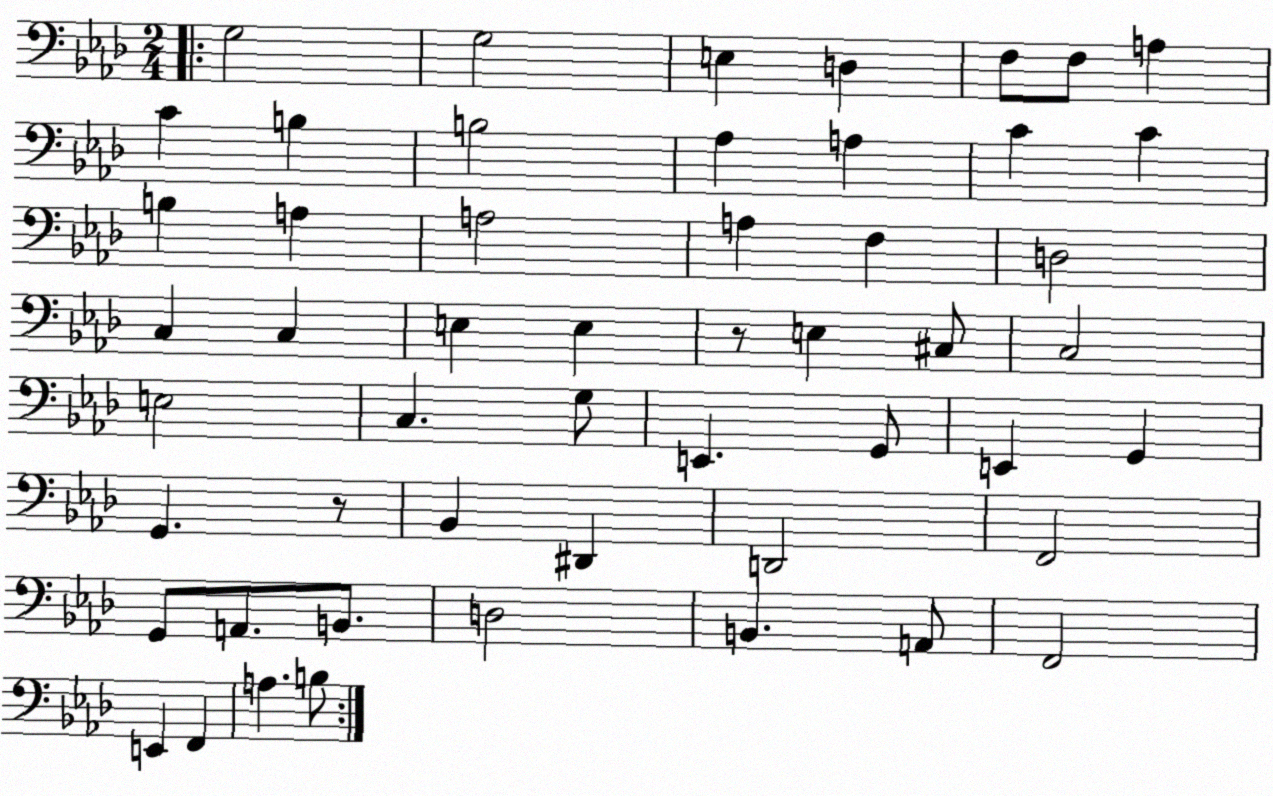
X:1
T:
M:2/4
L:1/8
K:Ab clef=bass
|: G,4 | G,4 | =E,2 =D,2 | F, F, =A,2 |
C2 =B,2 | =B,4 | A,2 =A,2 | C2 C2 |
=B,2 =A,2 | =A,4 | =A,2 F,2 | =D,4 |
C,2 C,2 | =E,2 =E,2 | z =E,2 ^C, | C,4 |
=E,4 | C,3 G, | =E,,3 G,, | =E,,2 G,,2 |
G,,3 z | B,,2 ^D,,2 | =D,,4 | F,,4 |
G,, =A,,3/2 =B,,3/2 | =D,4 | =B,,3 =A,, | F,,4 |
=E,,2 F,,2 | =A,3 =B, :|